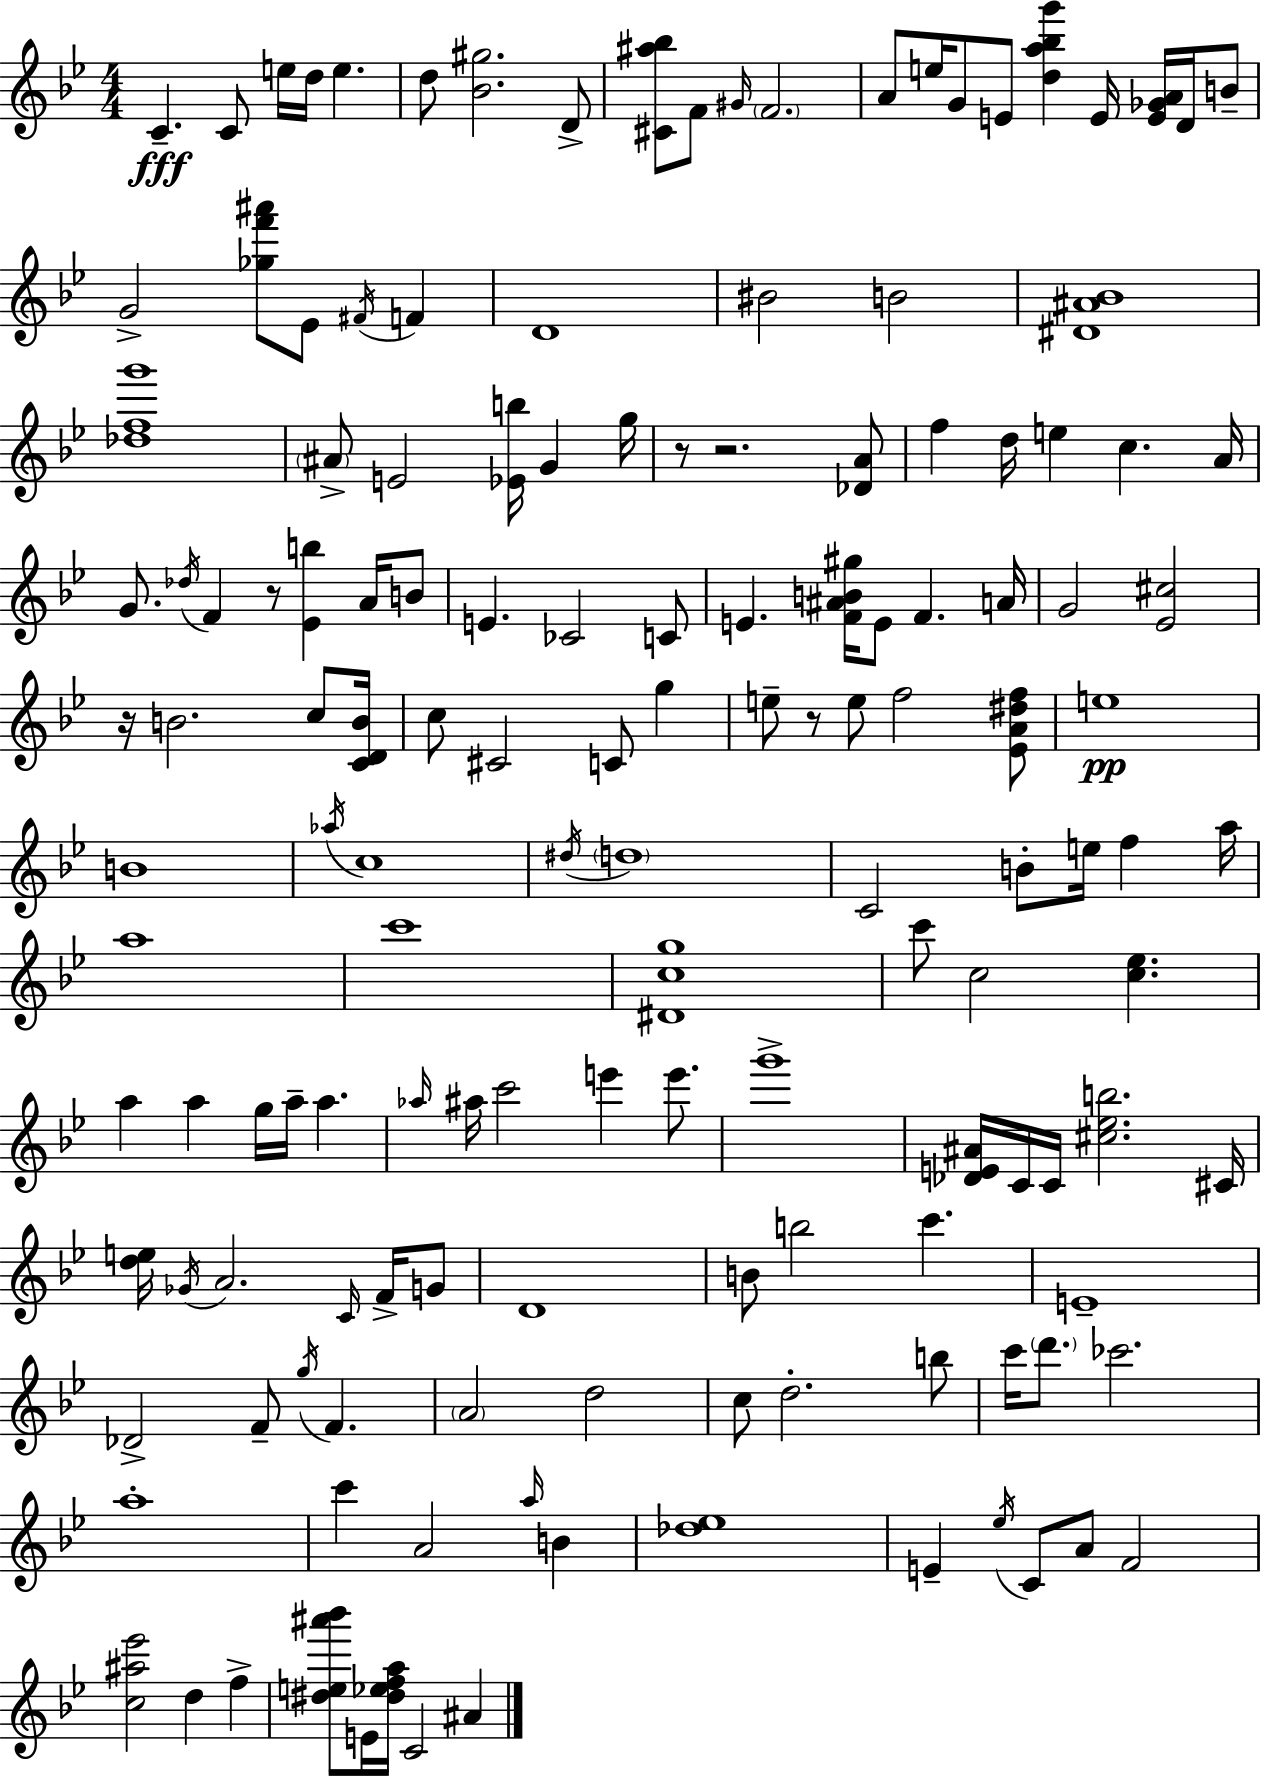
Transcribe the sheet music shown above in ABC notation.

X:1
T:
M:4/4
L:1/8
K:Gm
!fff!!tenuto!C3 C =e/2 d/2 =e3 | d [B^g]6 !accent!D | [^C^ab] F {^G/2} F6 | A =e/2 G =E [dabg']2 =E/2 [=E_GA]/2 D/2 !tenuto!=B |
!accent!G4 [_gf'^a'] E {/^F/2} =F2 | D8 | ^B4 =B4 | [^D^AB]8 |
[_dfg']8 | !accent!^A =E4 [_E=b]/2 G2 g/2 | z z6 [_DA] | f2 d/2 =e2 c3 A/2 |
G3/2 {/_d/2} F2 z [E=b]2 A/2 =B | =E3 _C4 =C | =E3 [F^A=B^g]/2 =E F3 =A/2 | G4 [E^c]4 |
z/2 =B6 c [CD=B]/2 | c ^C4 =C g2 | !tenuto!=e z =e f4 [_EA^df] | !pp!=e8 |
=B8 | {/_a/2} c8 | {/^d/2} =d8 | C4 .=B =e/2 f2 a/2 |
a8 | c'8 | [^Dcg]8 | c' c4 [ce]3 |
a2 a2 g/2 !tenuto!a/2 a3 | {_a/2} ^a/2 c'4 =e'2 =e'3/2 | !accent!g'8 | [_D=E^A]/2 C/2 C/2 [^c_e=b]6 ^C/2 |
[d=e]/2 {/_G/2} A6 {C/2} !accent!F/2 =G | D8 | =B =b4 c'3 | !tenuto!=E8 |
!accent!_D4 !tenuto!F {/g/2} F3 | A4 d4 | c .d6 =b | c'/2 d'3/2 _c'6 |
.a8 | c'2 A4 {a/2} =B2 | [_de]8 | !tenuto!=E2 {/_e/2} C A F4 |
[c^ae']4 d2 !accent!f2 | [^d=e^a'b'] =E/2 [^d_ef=a]/2 C4 ^A2 |]